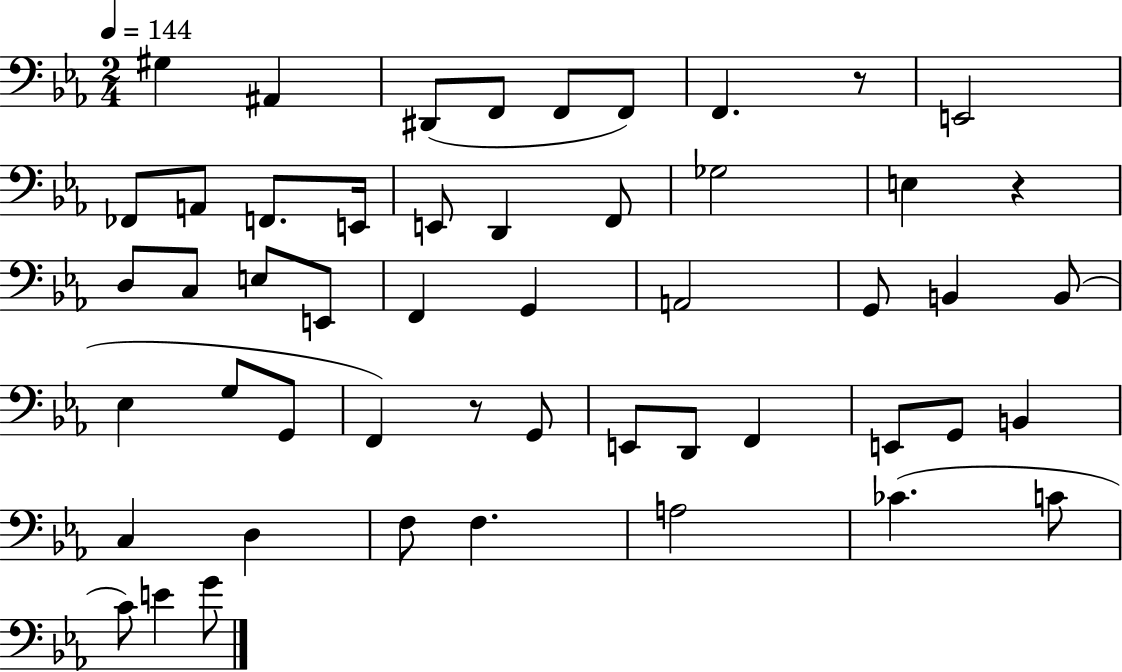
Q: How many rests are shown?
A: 3